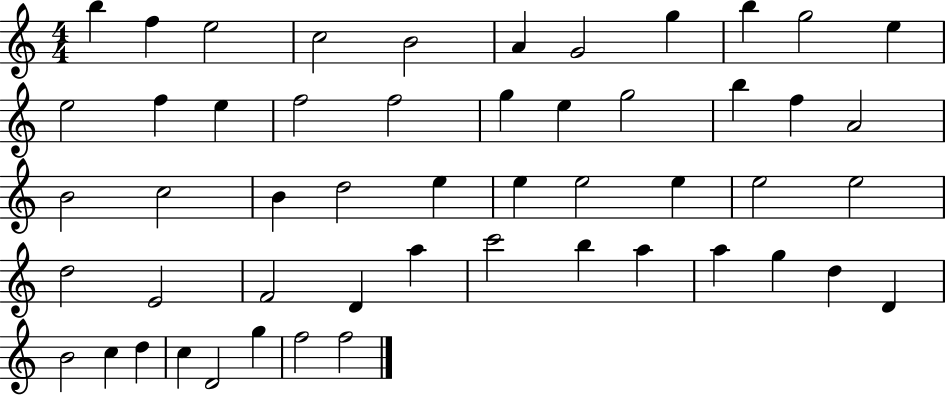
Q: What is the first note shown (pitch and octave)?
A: B5